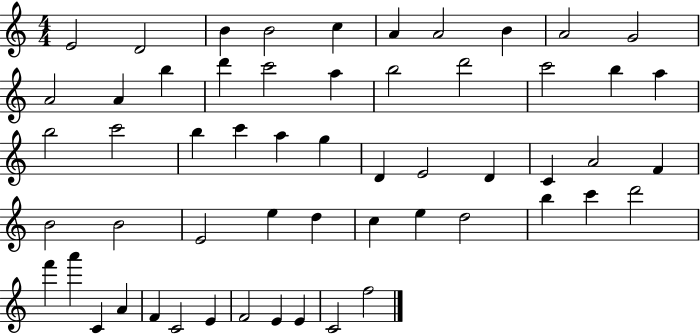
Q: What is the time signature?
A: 4/4